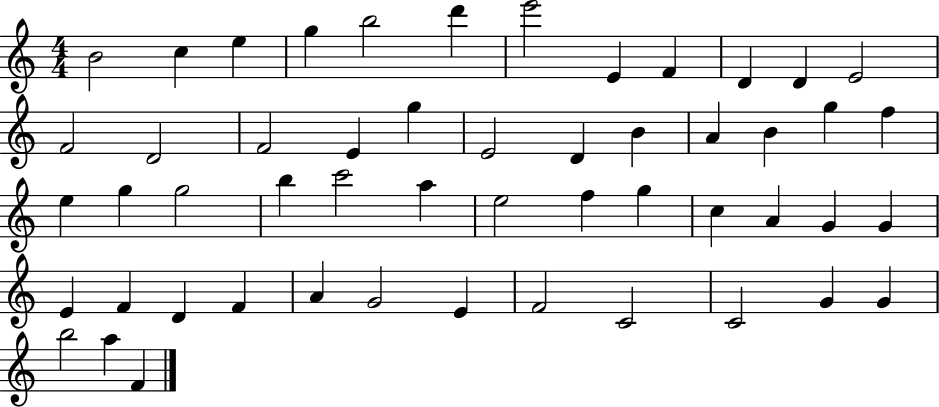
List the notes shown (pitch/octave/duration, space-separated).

B4/h C5/q E5/q G5/q B5/h D6/q E6/h E4/q F4/q D4/q D4/q E4/h F4/h D4/h F4/h E4/q G5/q E4/h D4/q B4/q A4/q B4/q G5/q F5/q E5/q G5/q G5/h B5/q C6/h A5/q E5/h F5/q G5/q C5/q A4/q G4/q G4/q E4/q F4/q D4/q F4/q A4/q G4/h E4/q F4/h C4/h C4/h G4/q G4/q B5/h A5/q F4/q